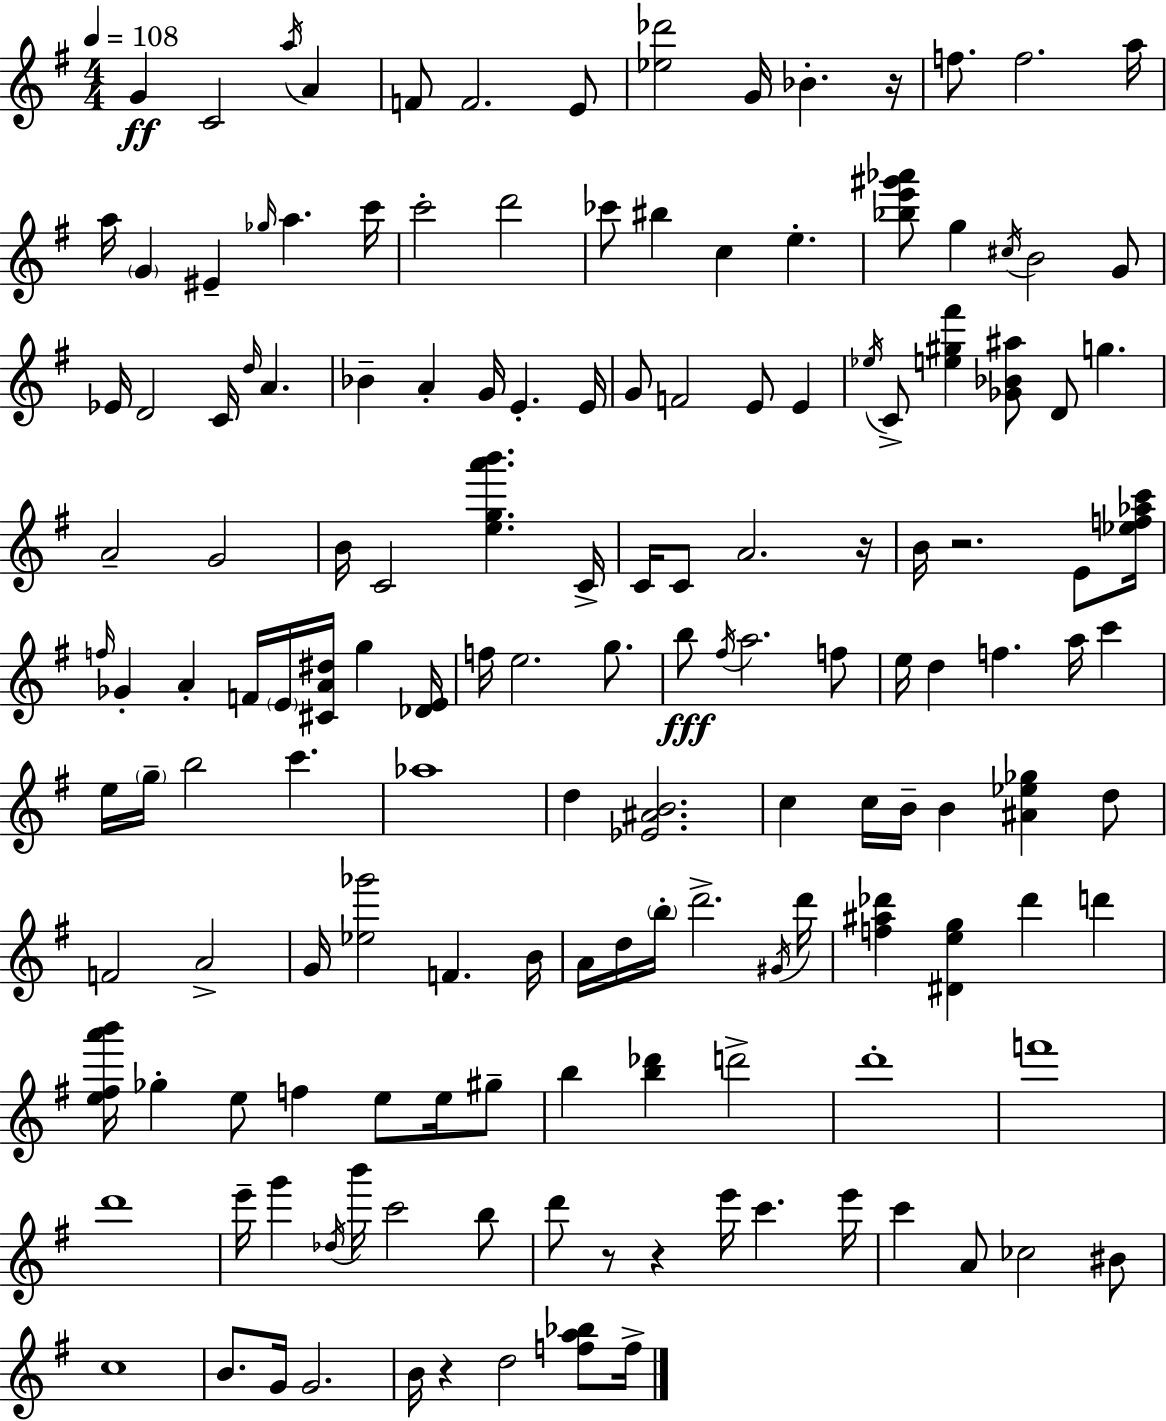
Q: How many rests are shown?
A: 6